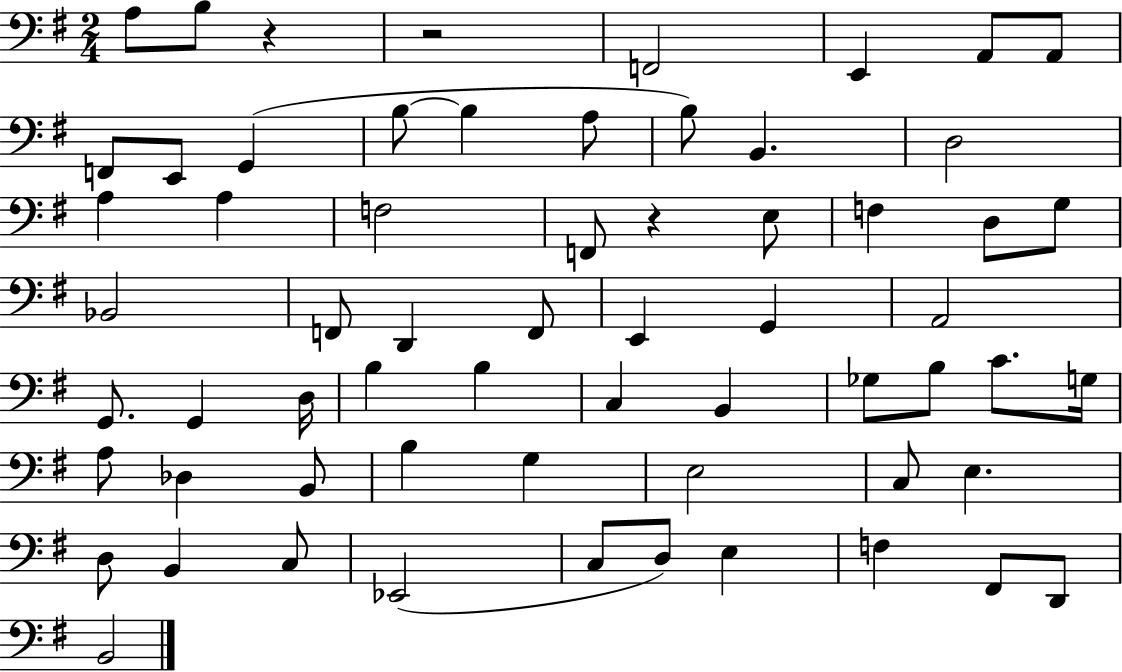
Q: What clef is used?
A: bass